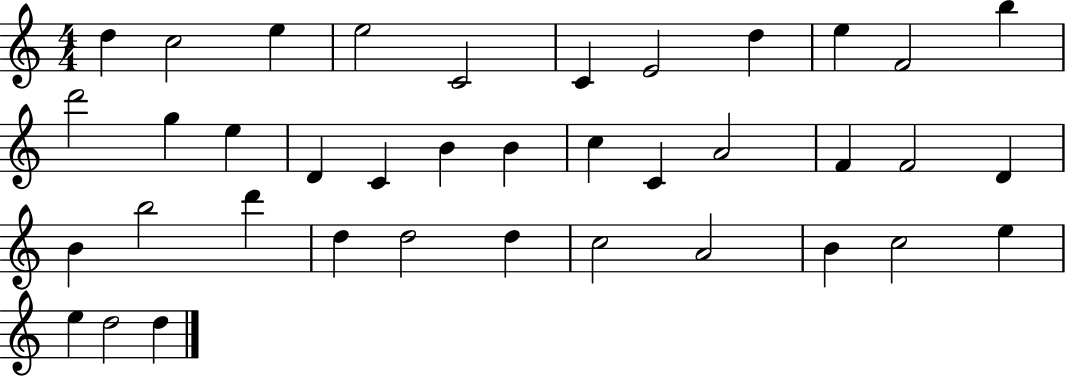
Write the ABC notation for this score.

X:1
T:
M:4/4
L:1/8
K:C
d2 c4 e2 | e4 C4 | C2 E4 d2 | e2 F4 b2 |
d'4 g2 e2 | D2 C2 B2 B2 | c2 C2 A4 | F2 F4 D2 |
B2 b4 d'2 | d2 d4 d2 | c4 A4 | B2 c4 e2 |
e2 d4 d2 |]